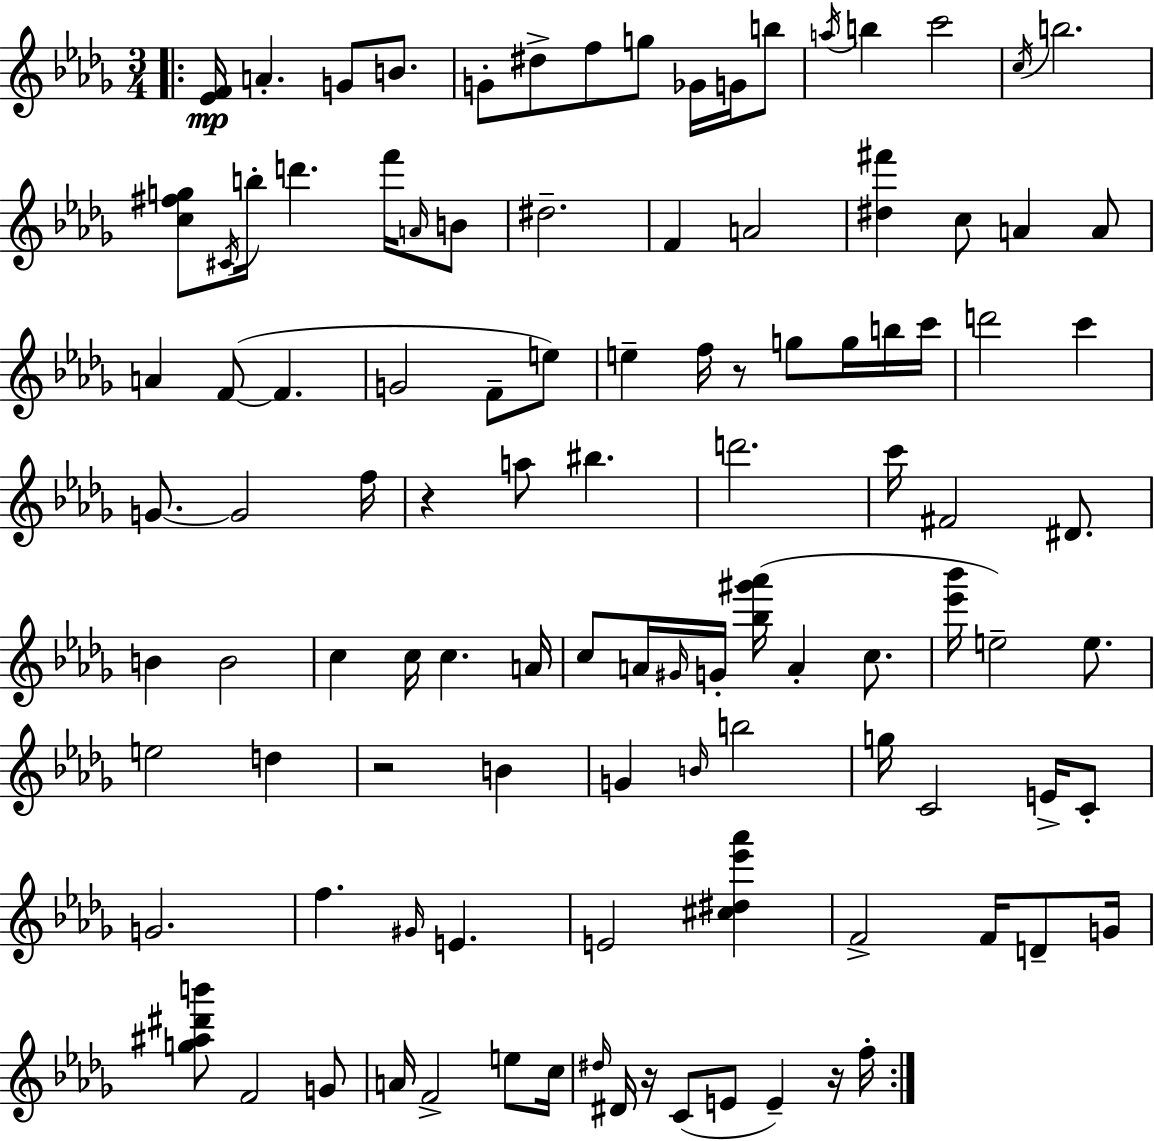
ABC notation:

X:1
T:
M:3/4
L:1/8
K:Bbm
|: !mp![EF]/2 .=A3 =G =B3/2 | .=G !accent!^d f =g _G/2 =G/2 =b | {/=a/2} =b2 c'4 | {/c/2} =b6 |
[c^f=g] {/^C/2} .=b/2 =d'3 =f'/2 {=A/2} =B | !tenuto!^d6 | F2 =A4 | [^d^f']2 c =A2 =A |
=A2 (F- F3 | =G4 !tenuto!F =e) | !tenuto!=e2 f/2 z =g =g/2 =b/2 c'/2 | =d'4 c'2 |
=G3/2- =G4 f/2 | z2 =a ^b3 | =d'6 | c'/2 ^F4 ^D3/2 |
=B2 =B4 | c2 c/2 c3 =A/2 | c =A/2 {^G/2} .=G/2 ([b^g'_a']/2 .=A2 c3/2 | [e'b']/2 !tenuto!=e4) =e3/2 |
=e4 =d2 | z4 =B2 | =G2 {=B/2} =b4 | =g/2 C4 !accent!=E/2 .C |
=G6 | f3 {^G/2} =E3 | =E4 [^c^d_e'a']2 | !accent!F4 F/2 !tenuto!=D =G/2 |
[=g^a^d'=b'] F4 =G | =A/2 !accent!F4 =e c/2 | {^d/2} ^D/2 z/2 (C =E !tenuto!=E2) z/2 .f/2 :|